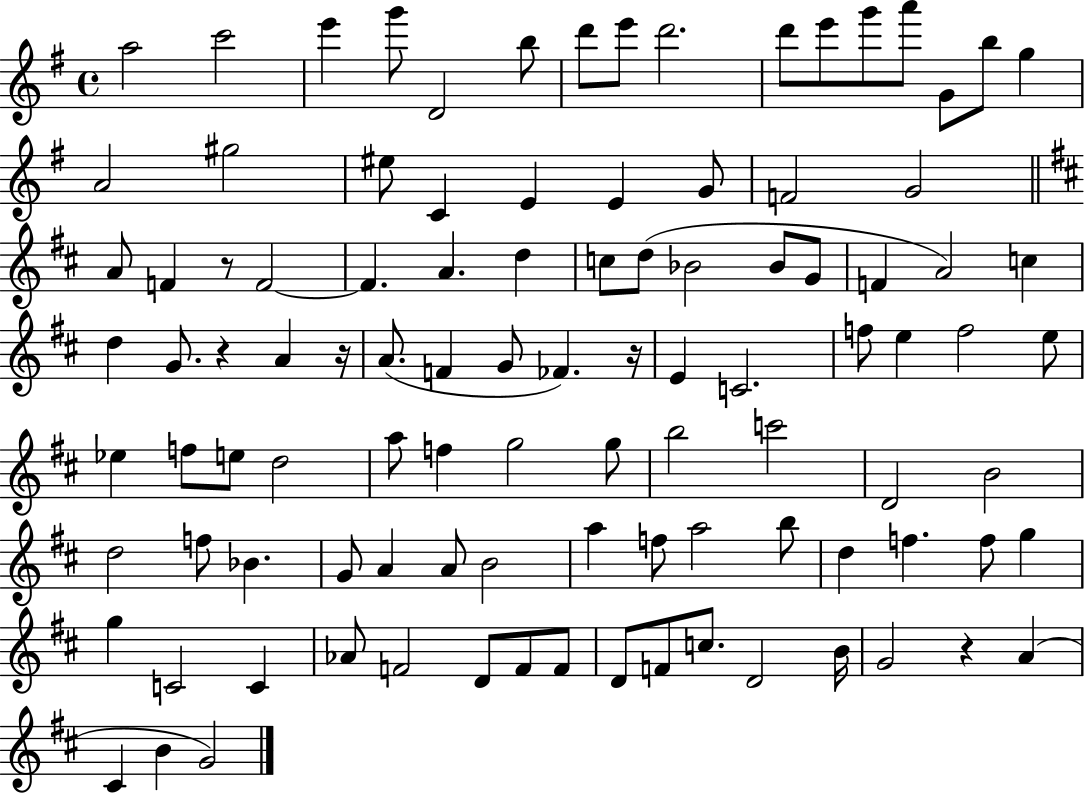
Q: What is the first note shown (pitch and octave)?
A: A5